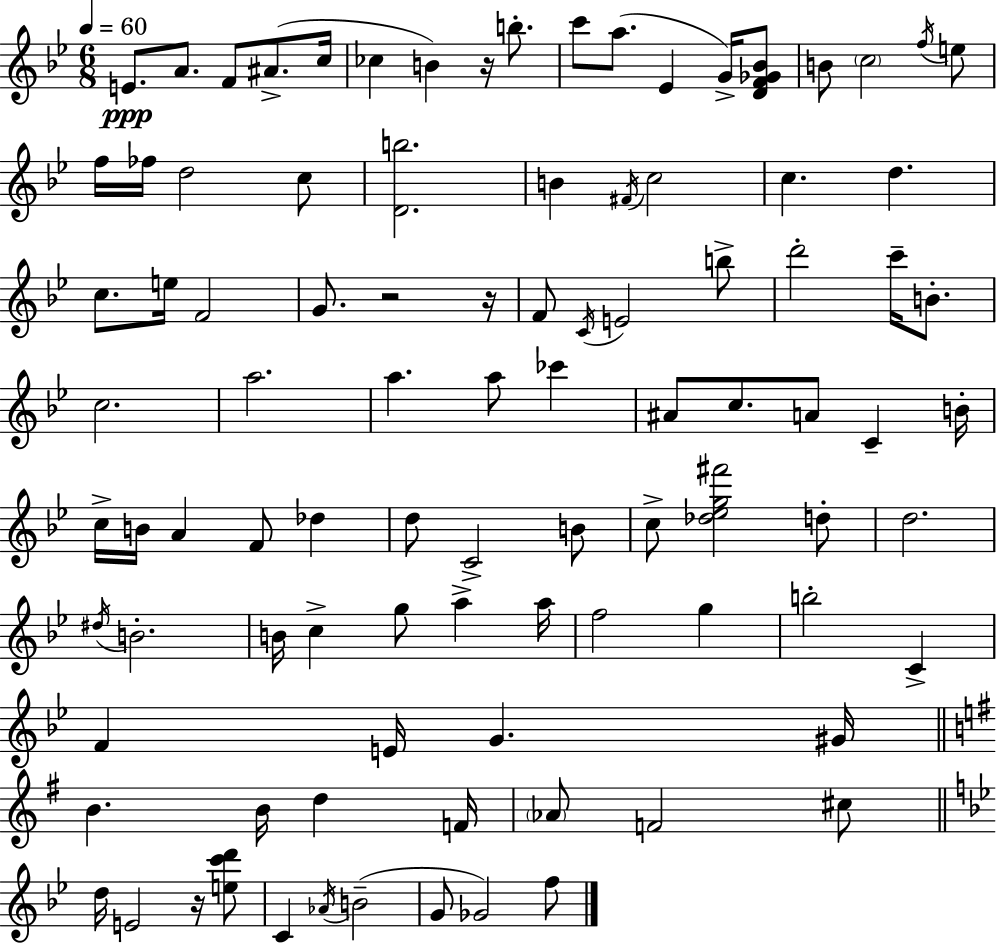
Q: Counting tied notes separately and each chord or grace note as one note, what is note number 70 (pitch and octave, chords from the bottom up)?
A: B5